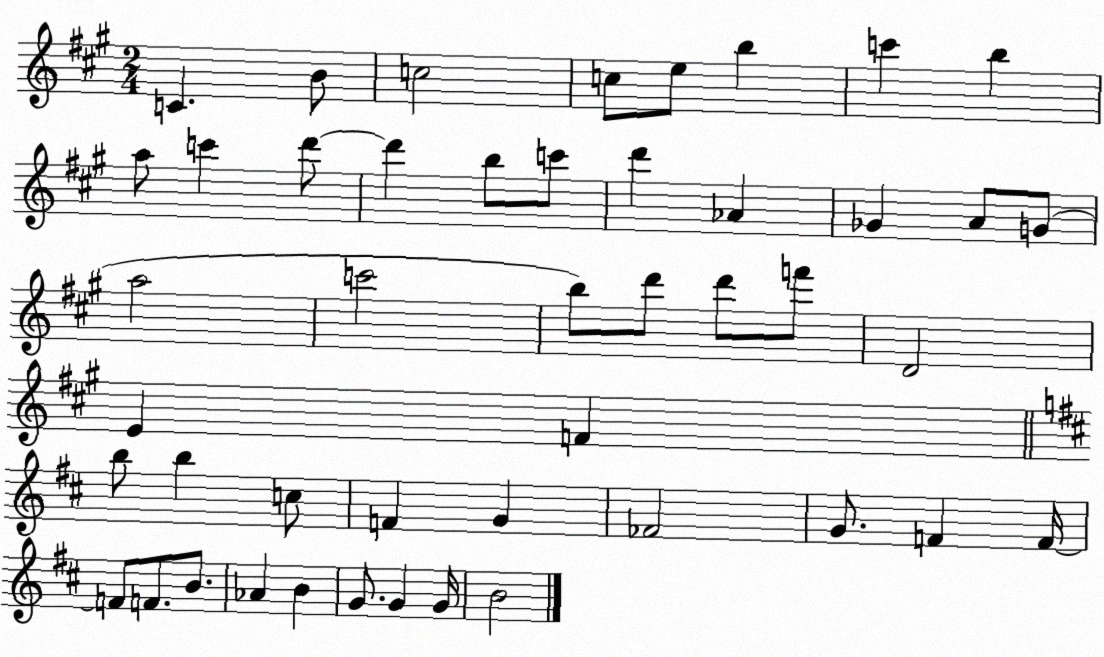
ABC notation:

X:1
T:
M:2/4
L:1/8
K:A
=C3 B | =c4 | =c e b2 | =c'2 b2 |
a =c'2 d'- | d'2 b =c' | d'2 _A2 | _G2 A (=G |
a4 | =c'4 | b) d' d' =f' | D4 |
E2 =F2 ||
K:Bm
b b2 =c | =F2 G2 | _F4 | G3/2 =F2 =F/2- |
=F =F3/2 B3/2 | _A2 B2 | G3/2 G2 G/2 | B4 |]